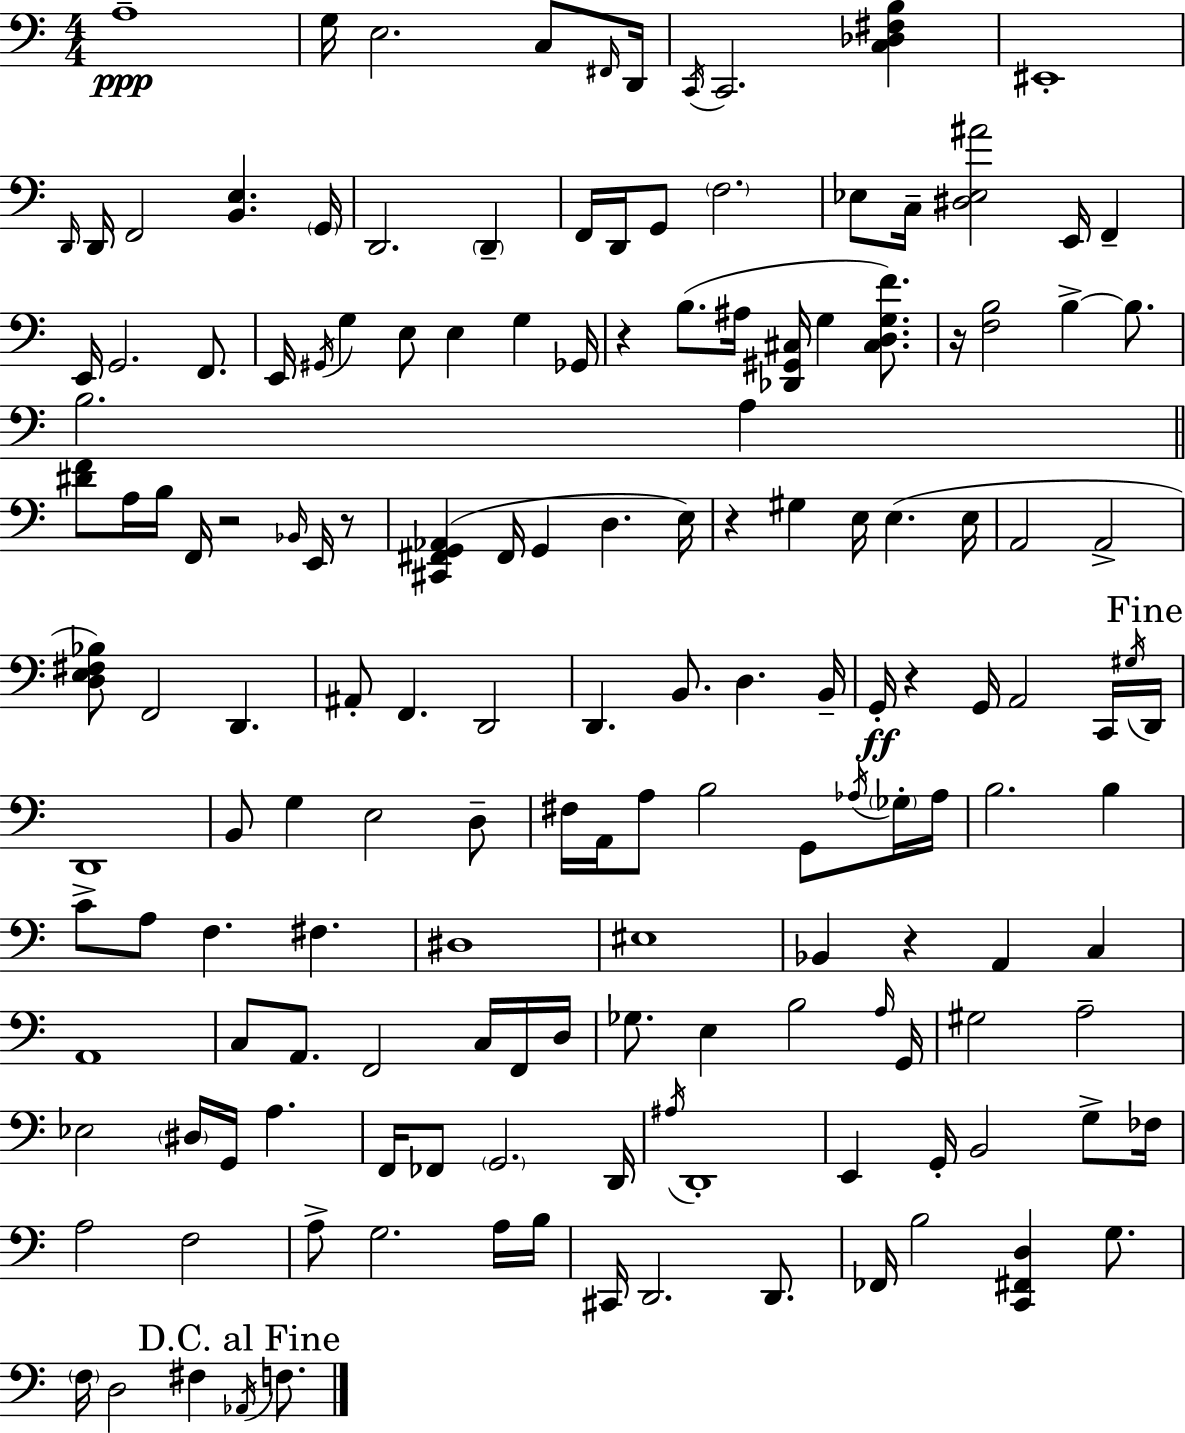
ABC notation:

X:1
T:
M:4/4
L:1/8
K:Am clef=bass
!ppp!!tenuto!A,8 | G,/2 E,6 C, {^F,,/2} D,,/2 | {/C,,/2} C,,6 [C,_D,^F,B,]2 | .^E,,8 |
{D,,/2} D,,/2 F,,4 [B,,E,]3 G,,/2 | D,,6 !tenuto!D,,2 | F,,/2 D,,/2 G,, F,6 | _E, !tenuto!C,/2 [^D,_E,^A]4 =E,,/2 !tenuto!F,,2 |
E,,/2 G,,6 F,,3/2 | E,,/2 {/^G,,/2} =G,2 E, E,2 =G,2 _G,,/2 | z2 (B,3/2 ^A,/2 [_D,,^G,,^C,]/2 =G,2 [^C,=D,=G,F]3/2) | z/2 [F,B,]4 !accent!B,2- B,3/2 |
B,6 A,2 ||
K:Am clef=bass
[^DF] A,/2 B,/2 F,,/2 z4 {_B,,/2} E,,/2 z | ([^C,,^F,,G,,_A,,]2 ^F,,/2 G,,2 D,3 E,/2) | z2 ^G,2 E,/2 (E,3 E,/2 | A,,4 !accent!A,,4 |
[D,E,^F,_B,]) =F,,4 D,,3 | .^A,, F,,3 D,,4 | D,,3 B,,3/2 D,3 !tenuto!B,,/2 | !ff!.G,,/2 z2 G,,/2 A,,4 C,,/2 {/^G,/2} D,,/2 "^Fine"|
D,,8 | B,, G,2 E,4 !tenuto!D, | ^F,/2 A,,/2 A, B,4 G,, {/_A,/2} ._G,/2 _A,/2 | B,6 B,2 |
!accent!C A, F,3 ^F,3 | ^D,8 | ^E,8 | _B,,2 z2 A,,2 C,2 |
A,,8 | C, A,,3/2 F,,4 C,/2 F,,/2 D,/2 | _G,3/2 E,2 B,4 {A,/2} =G,,/2 | ^G,4 !tenuto!A,4 |
_E,4 ^D,/2 G,,/2 A,3 | F,,/2 _F,, G,,6 D,,/2 | {/^A,/2} .D,,8 | E,,2 .G,,/2 B,,4 !accent!G, _F,/2 |
A,4 F,4 | !accent!A, G,6 A,/2 B,/2 | ^C,,/2 D,,6 D,,3/2 | _F,,/2 B,4 [C,,^F,,D,]2 G,3/2 |
F,/2 D,4 ^F,2 {/_A,,/2} =F,3/2 "^D.C. al Fine"|]